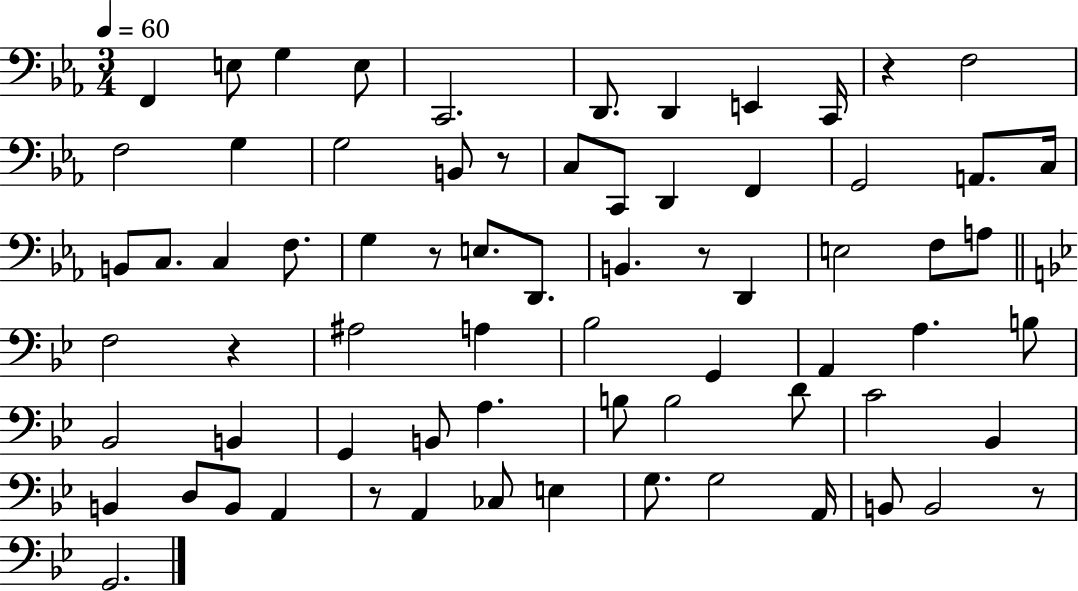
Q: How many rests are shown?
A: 7